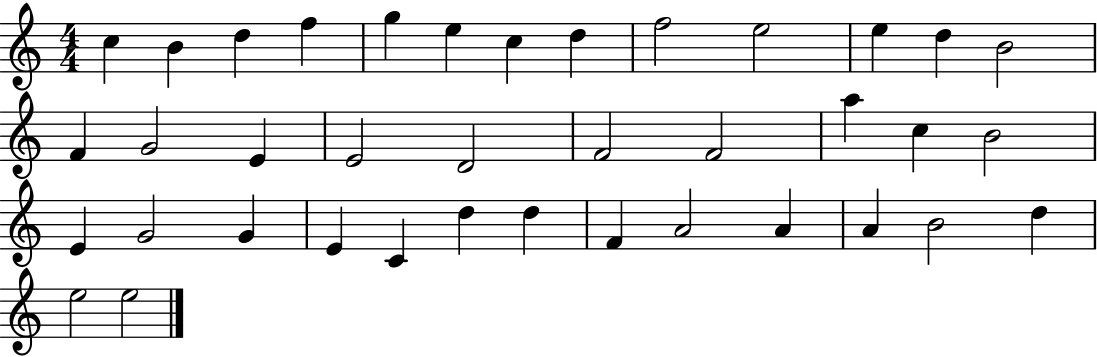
C5/q B4/q D5/q F5/q G5/q E5/q C5/q D5/q F5/h E5/h E5/q D5/q B4/h F4/q G4/h E4/q E4/h D4/h F4/h F4/h A5/q C5/q B4/h E4/q G4/h G4/q E4/q C4/q D5/q D5/q F4/q A4/h A4/q A4/q B4/h D5/q E5/h E5/h